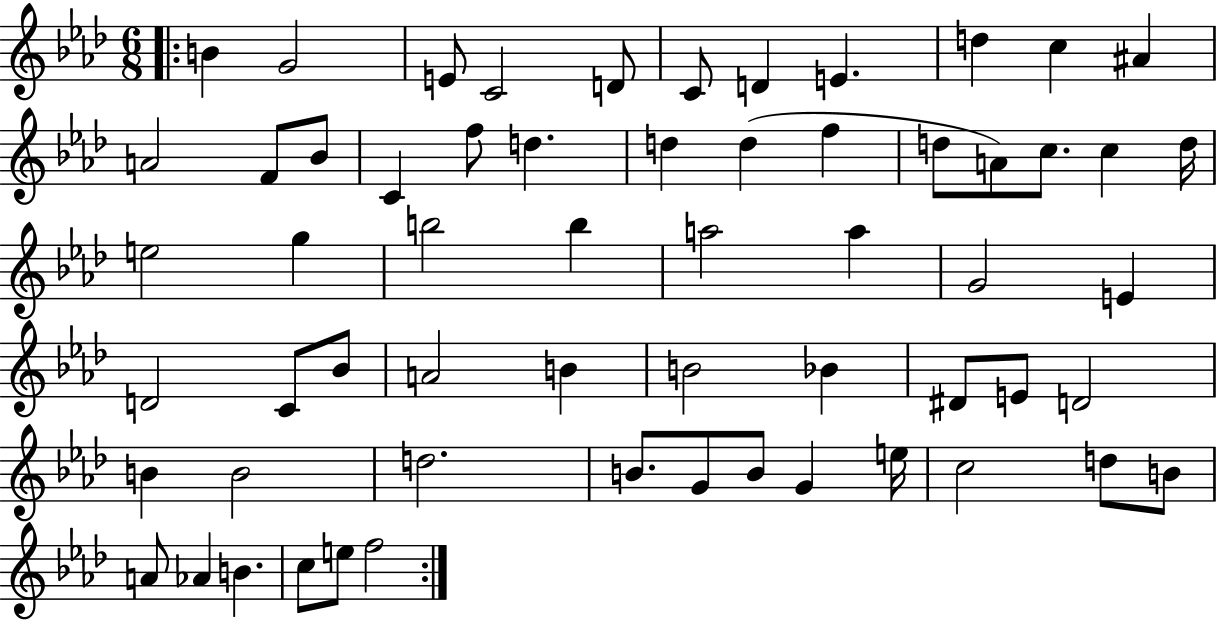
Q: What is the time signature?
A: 6/8